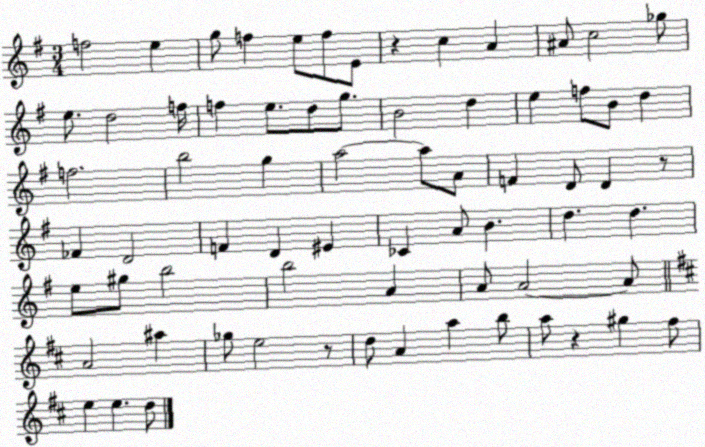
X:1
T:
M:3/4
L:1/8
K:G
=f4 e2 | g =f2 e =f E | z2 c2 A2 | ^A c4 _g |
e3/2 d4 =f/2 | =f2 e3/2 d g3/2 | B4 d2 | e2 =f B d2 |
=f6 | b4 g2 | a4- a A | =F2 D D2 z |
_F2 D4 | =F2 D2 ^E2 | _C2 A B3 | d3 d3 |
e ^g b4 | b4 A2 | A A4- A ||
K:D
A4 ^a2 | _g e4 z | d A2 a2 b | a z2 ^g2 f |
e2 e3 d |]